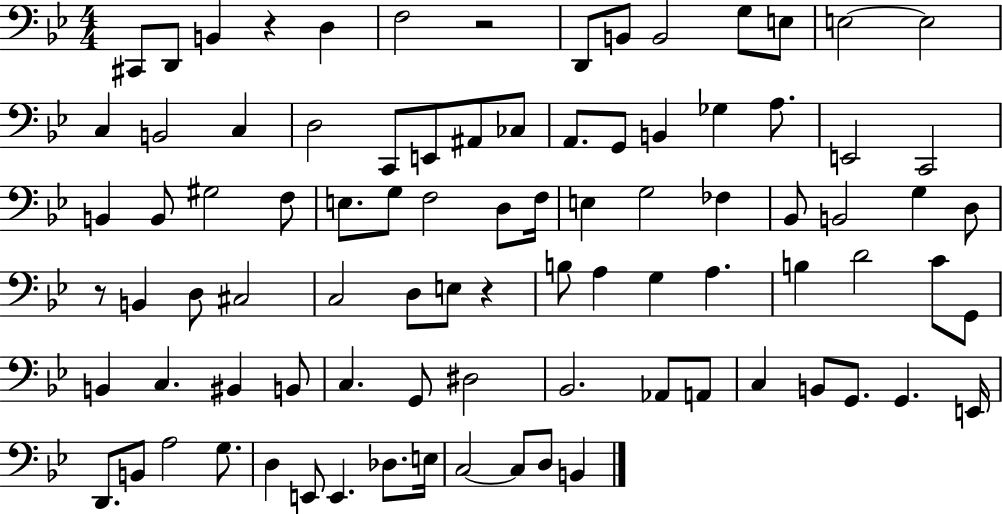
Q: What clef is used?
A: bass